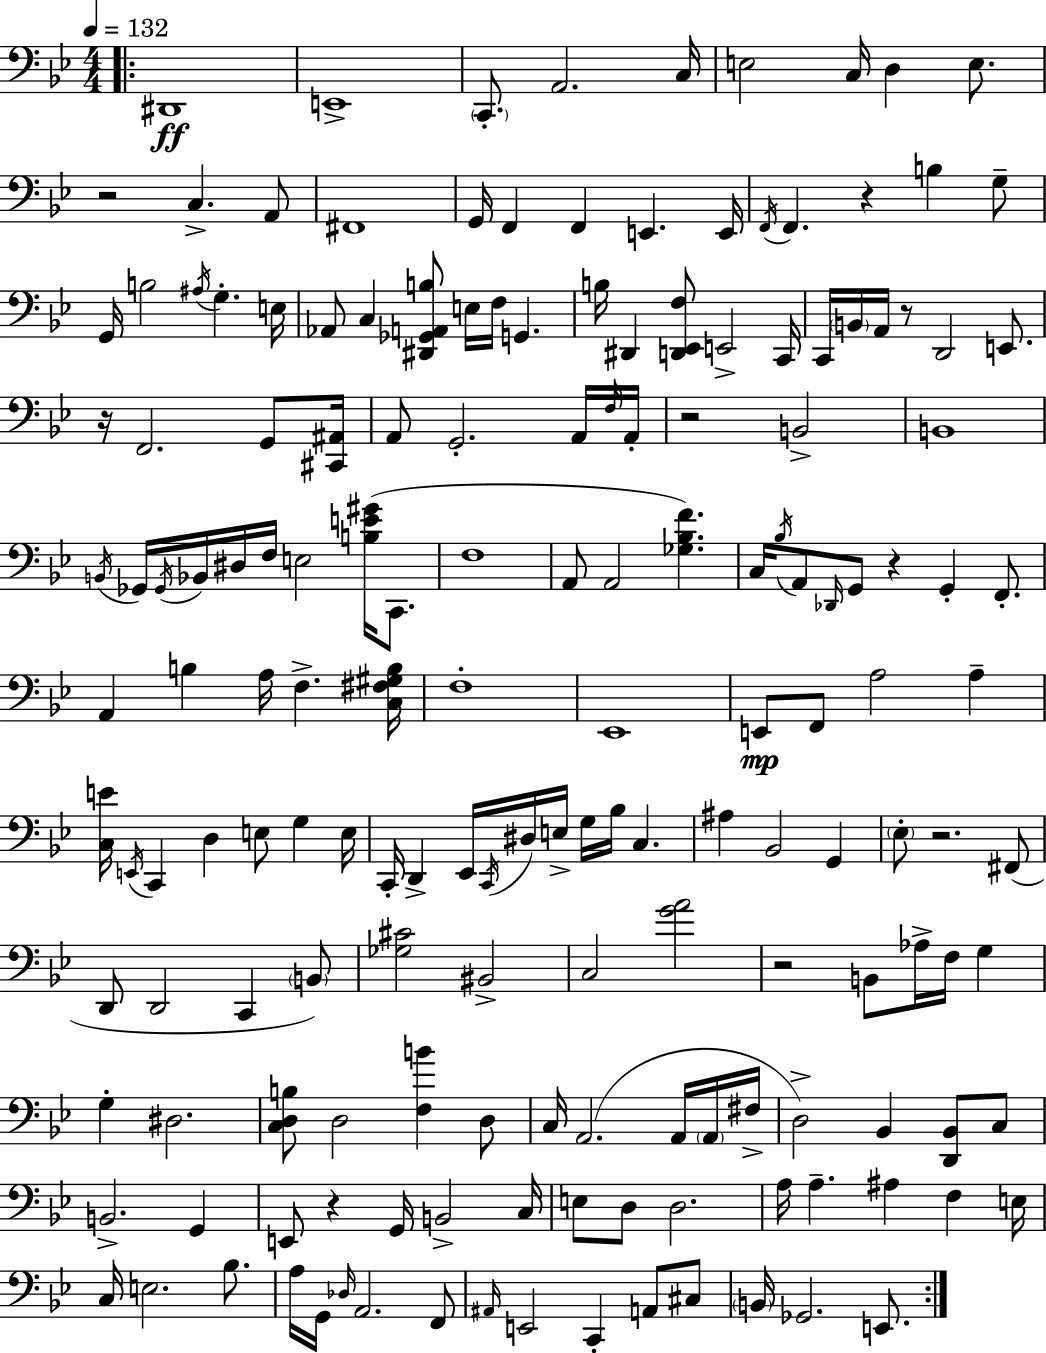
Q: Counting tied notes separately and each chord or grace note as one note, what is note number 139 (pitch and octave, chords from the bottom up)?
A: D3